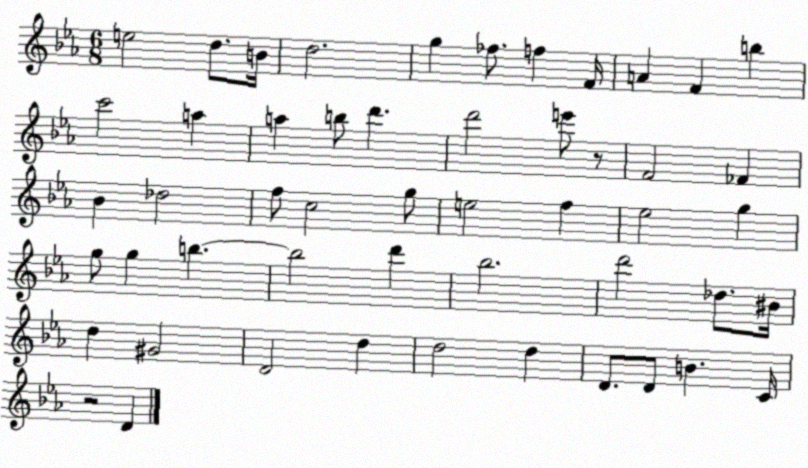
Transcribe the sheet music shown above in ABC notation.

X:1
T:
M:6/8
L:1/8
K:Eb
=e4 d3/2 =B/2 | d6 | g2 _f3/2 =f2 =F/2 | =A2 F2 =b2 |
c'4 =a2 | =a2 =b d'3 | d'4 =e' z | F4 _F2 |
B2 _d4 | f c4 g | =e4 f2 | e4 g2 |
g g2 =b3- | =b4 d'2 | b6 | d'4 _d3/2 ^B/2 |
d2 ^G4 | D4 d2 | d4 d2 | D3/2 D =B3 C/2 |
z4 D2 |]